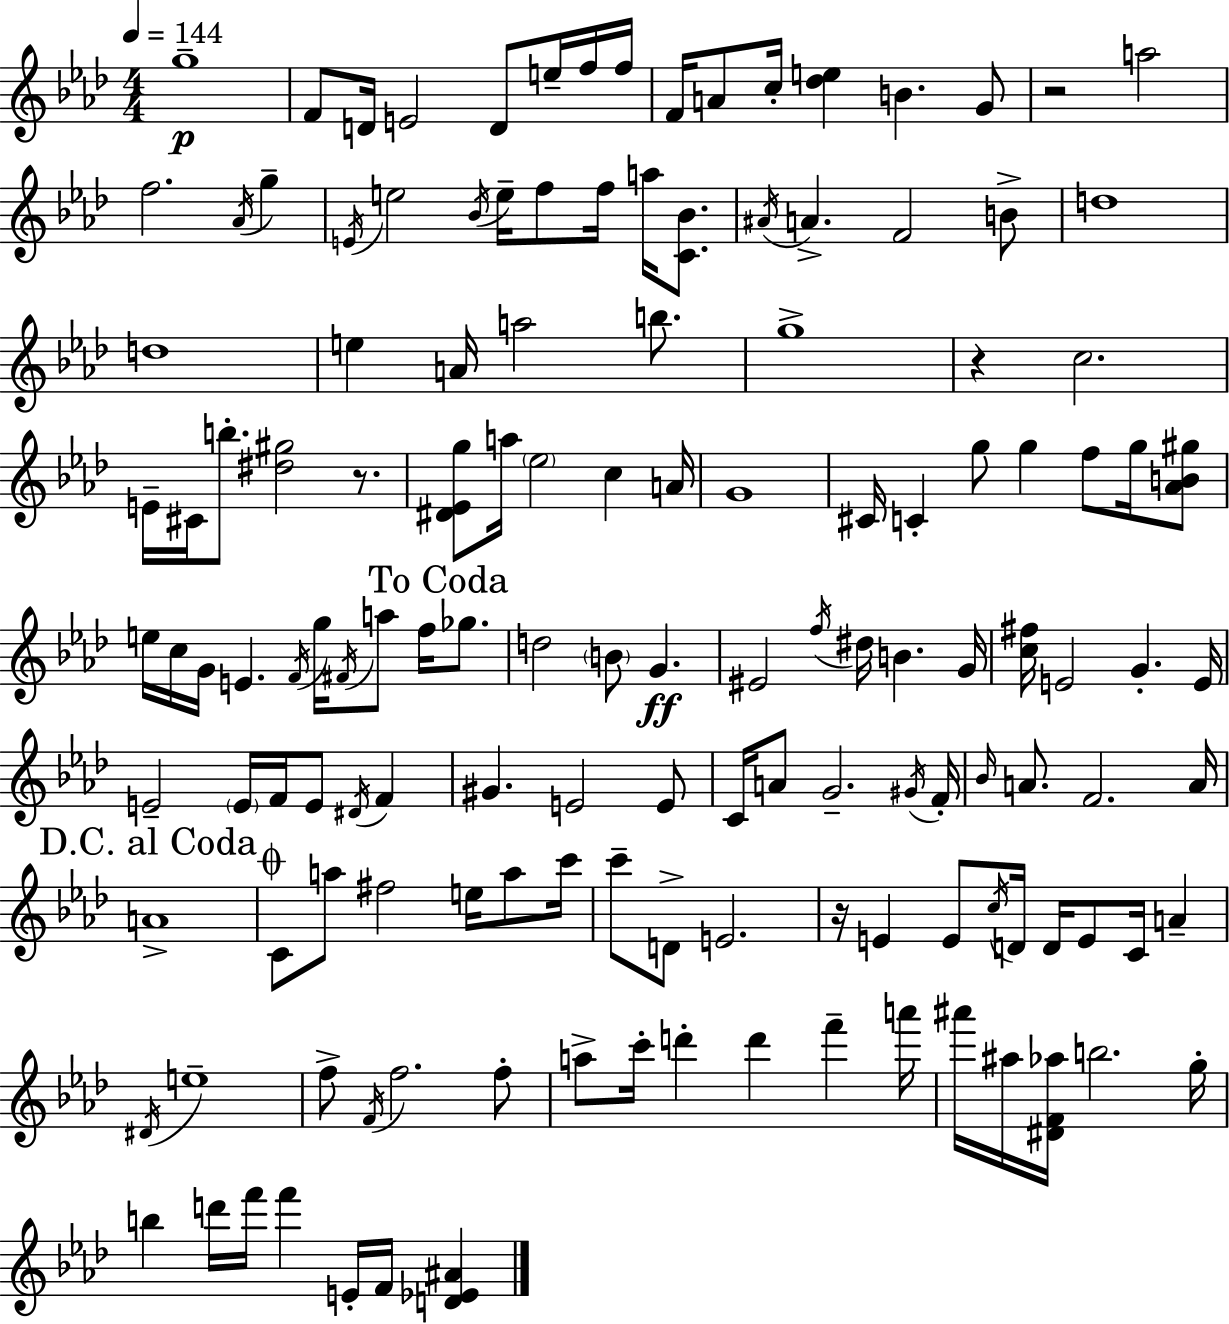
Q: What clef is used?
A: treble